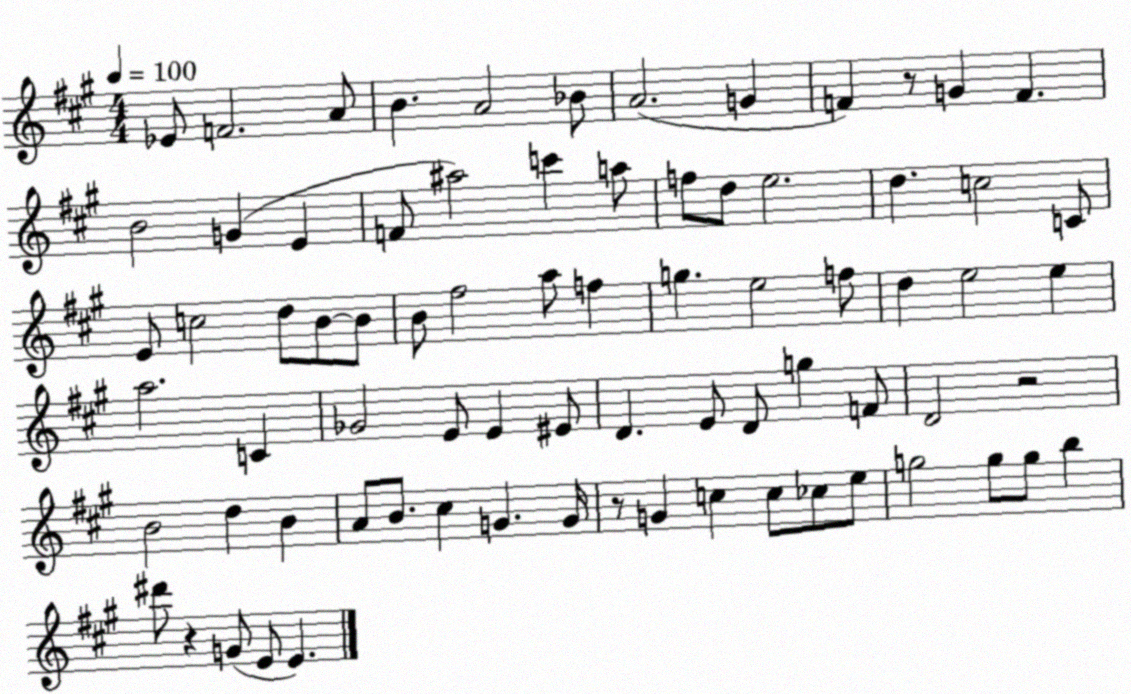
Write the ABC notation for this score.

X:1
T:
M:4/4
L:1/8
Q:1/4=100
K:A
_E =F6 A | B3 A4 _B | (A6 =G2 | =F2) z =G2 =F3 |
B4 (=G2 E2 | =F ^a4) =c'2 =a | =f d e6 | d3 =c4 =C |
E =c4 d B- B | B f4 a =f2 | =g3 e4 =f | d2 e4 e2 |
a6 =C2 | _G4 E E2 ^E | D3 E D =g2 =F | D4 z4 |
B4 d2 B2 | A B3/2 c2 =G3 =G/2 | z =G2 =c2 =c _c e | =g4 =g =g b2 |
^d' z2 (=G E E3) |]